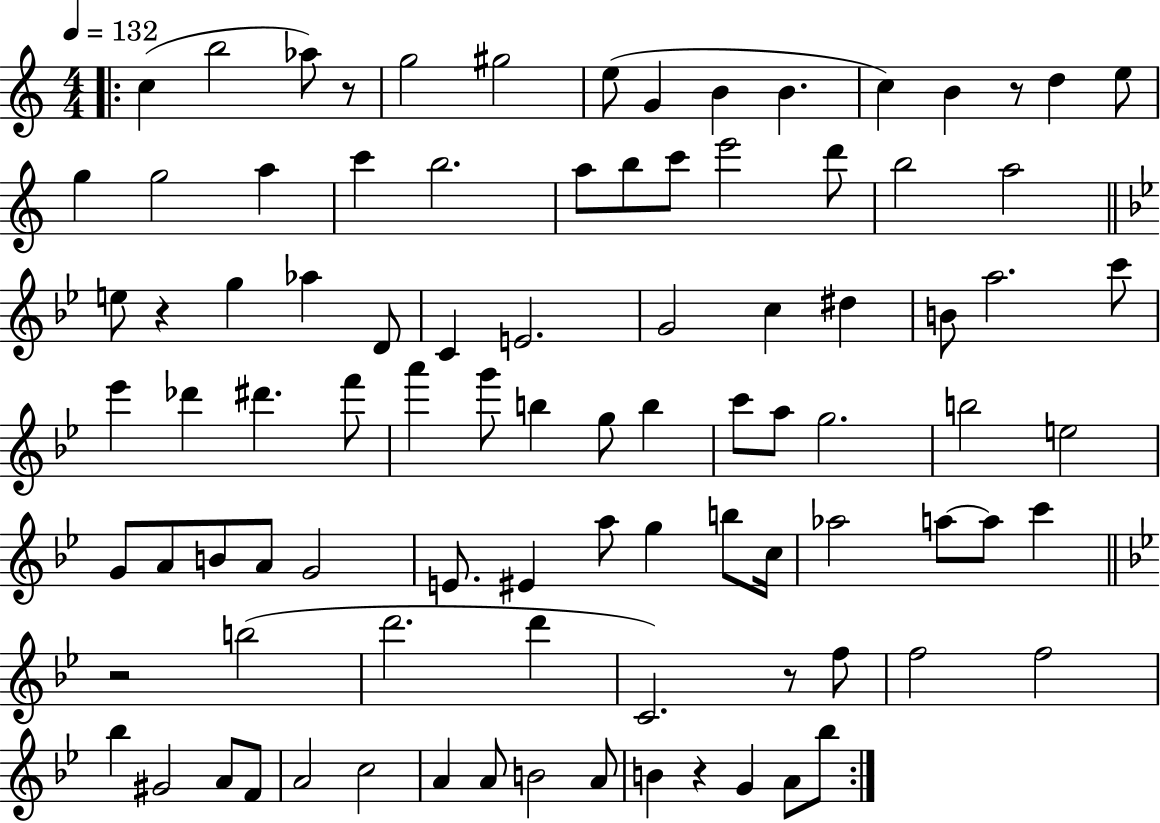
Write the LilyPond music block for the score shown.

{
  \clef treble
  \numericTimeSignature
  \time 4/4
  \key c \major
  \tempo 4 = 132
  \repeat volta 2 { \bar ".|:" c''4( b''2 aes''8) r8 | g''2 gis''2 | e''8( g'4 b'4 b'4. | c''4) b'4 r8 d''4 e''8 | \break g''4 g''2 a''4 | c'''4 b''2. | a''8 b''8 c'''8 e'''2 d'''8 | b''2 a''2 | \break \bar "||" \break \key bes \major e''8 r4 g''4 aes''4 d'8 | c'4 e'2. | g'2 c''4 dis''4 | b'8 a''2. c'''8 | \break ees'''4 des'''4 dis'''4. f'''8 | a'''4 g'''8 b''4 g''8 b''4 | c'''8 a''8 g''2. | b''2 e''2 | \break g'8 a'8 b'8 a'8 g'2 | e'8. eis'4 a''8 g''4 b''8 c''16 | aes''2 a''8~ a''8 c'''4 | \bar "||" \break \key g \minor r2 b''2( | d'''2. d'''4 | c'2.) r8 f''8 | f''2 f''2 | \break bes''4 gis'2 a'8 f'8 | a'2 c''2 | a'4 a'8 b'2 a'8 | b'4 r4 g'4 a'8 bes''8 | \break }
}